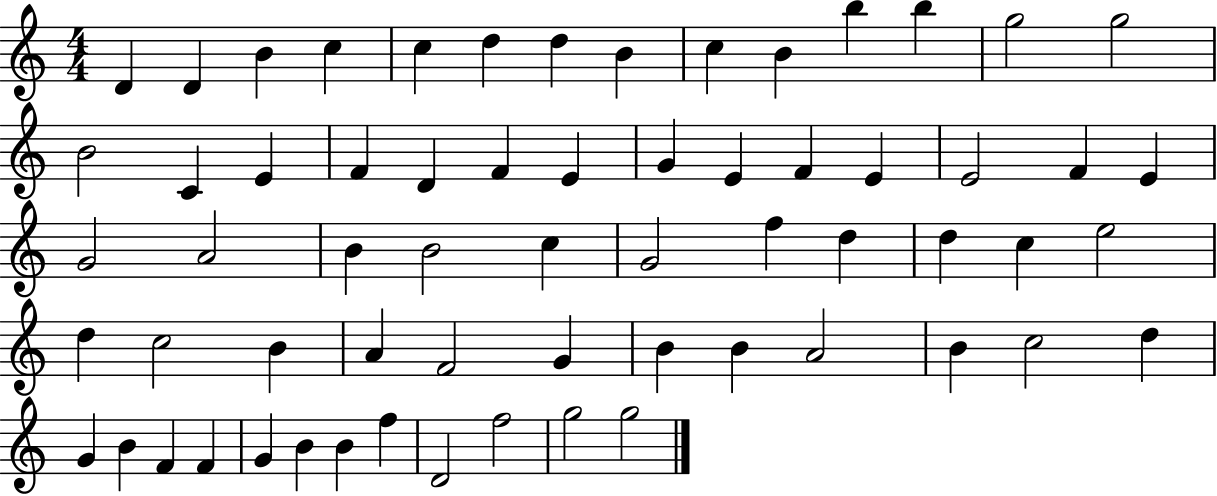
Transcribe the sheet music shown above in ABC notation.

X:1
T:
M:4/4
L:1/8
K:C
D2 D2 B2 c2 | c2 d2 d2 B2 | c2 B2 b2 b2 | g4 g4 |
B4 C2 E2 | F2 D2 F2 E2 | G2 E2 F2 E2 | E4 F2 E2 |
G4 A4 | B2 B4 c2 | G4 f2 d2 | d2 c2 e4 |
d2 c4 B2 | A2 F4 G2 | B2 B2 A4 | B2 c4 d2 |
G2 B2 F2 F2 | G2 B2 B2 f2 | D4 f4 | g4 g4 |]